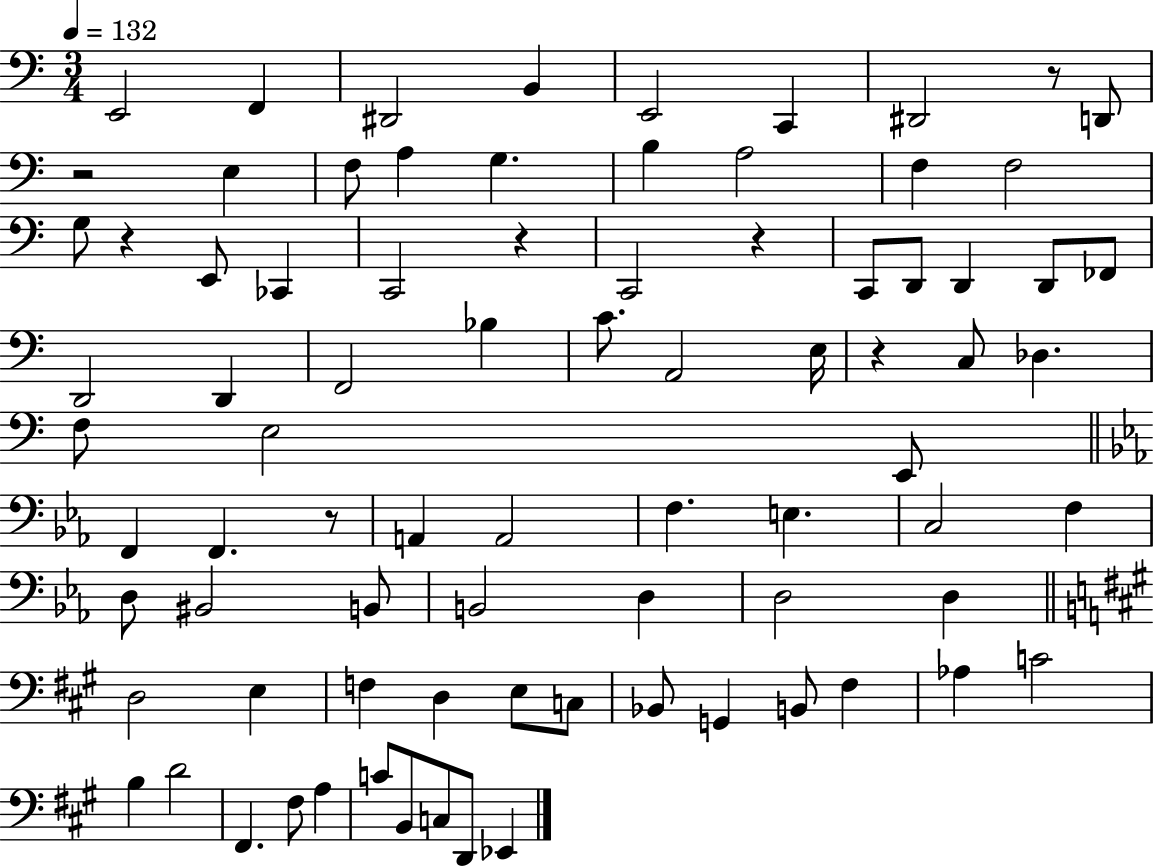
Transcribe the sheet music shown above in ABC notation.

X:1
T:
M:3/4
L:1/8
Q:1/4=132
K:C clef=bass
E,,4 F,,2 | ^D,,4 B,,2 | E,,4 C,,2 | ^D,,4 z =D,, |
z4 E,2 | F, A,2 G,3 | B,2 A,4 | F,2 F,4 |
G, z2 E,, _C,,2 | C,,4 z2 | C,,4 z2 | C,, D,, D,,2 D,, _F,, |
D,,4 D,,2 | F,,4 _B,2 | C3/2 A,,4 E,/2 | z2 C, _D,3 |
F, E,4 E,, ||
K:Cm clef=bass
F,,2 F,,3 z | =A,,2 =A,,4 | F,3 =E,3 | C,4 F,2 |
D, ^B,,4 =B,, | =B,,4 D,2 | D,4 D,2 ||
K:A clef=bass
D,4 E,2 | =F,2 D,2 E, =C, | _B,, =G,,2 =B,, F,2 | _A,2 =C4 |
B,2 D4 | F,,3 F, A,2 | =C B,, =C, D,, _E,,2 |]